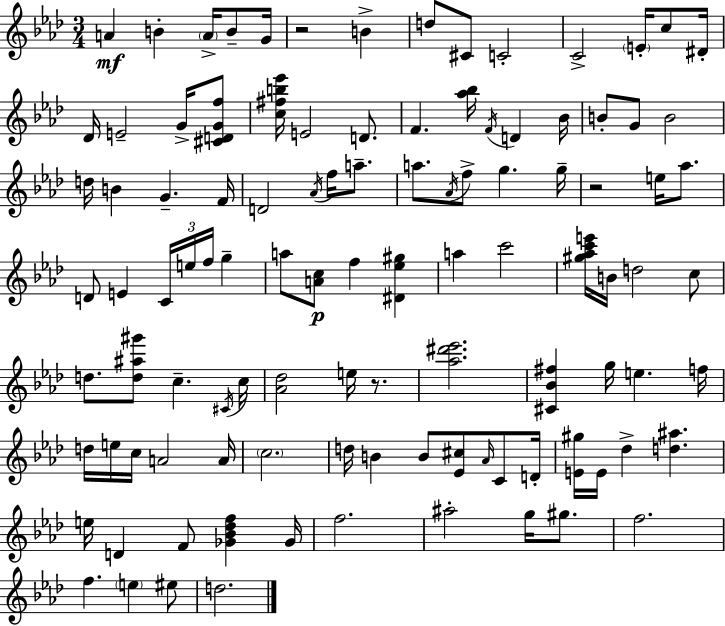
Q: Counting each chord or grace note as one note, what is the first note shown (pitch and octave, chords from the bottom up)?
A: A4